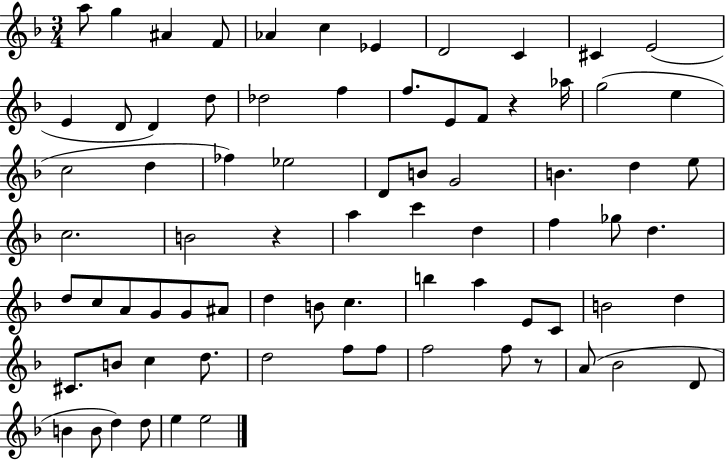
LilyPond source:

{
  \clef treble
  \numericTimeSignature
  \time 3/4
  \key f \major
  a''8 g''4 ais'4 f'8 | aes'4 c''4 ees'4 | d'2 c'4 | cis'4 e'2( | \break e'4 d'8 d'4) d''8 | des''2 f''4 | f''8. e'8 f'8 r4 aes''16 | g''2( e''4 | \break c''2 d''4 | fes''4) ees''2 | d'8 b'8 g'2 | b'4. d''4 e''8 | \break c''2. | b'2 r4 | a''4 c'''4 d''4 | f''4 ges''8 d''4. | \break d''8 c''8 a'8 g'8 g'8 ais'8 | d''4 b'8 c''4. | b''4 a''4 e'8 c'8 | b'2 d''4 | \break cis'8. b'8 c''4 d''8. | d''2 f''8 f''8 | f''2 f''8 r8 | a'8( bes'2 d'8 | \break b'4 b'8 d''4) d''8 | e''4 e''2 | \bar "|."
}